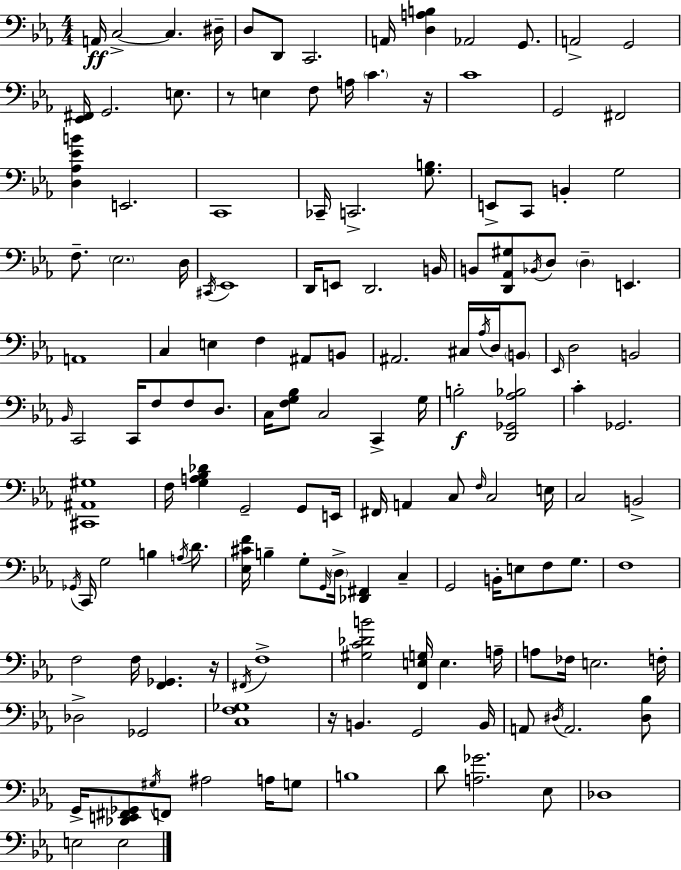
A2/s C3/h C3/q. D#3/s D3/e D2/e C2/h. A2/s [D3,A3,B3]/q Ab2/h G2/e. A2/h G2/h [Eb2,F#2]/s G2/h. E3/e. R/e E3/q F3/e A3/s C4/q. R/s C4/w G2/h F#2/h [D3,Ab3,Eb4,B4]/q E2/h. C2/w Cb2/s C2/h. [G3,B3]/e. E2/e C2/e B2/q G3/h F3/e. Eb3/h. D3/s {C#2/s} Eb2/w D2/s E2/e D2/h. B2/s B2/e [D2,Ab2,G#3]/e {Bb2/s} D3/e D3/q E2/q. A2/w C3/q E3/q F3/q A#2/e B2/e A#2/h. C#3/s {Ab3/s} D3/s B2/e {Eb2/s} D3/h B2/h {Bb2/s} C2/h C2/s F3/e F3/e D3/e. C3/s [F3,G3,Bb3]/e C3/h C2/q G3/s B3/h [D2,Gb2,Ab3,Bb3]/h C4/q Gb2/h. [C#2,A#2,G#3]/w F3/s [G3,A3,Bb3,Db4]/q G2/h G2/e E2/s F#2/s A2/q C3/e {F3/s} C3/h E3/s C3/h B2/h {Gb2/s} C2/s G3/h B3/q {A3/s} D4/e. [Eb3,C#4,F4]/s B3/q G3/e {G2/s} D3/s [Db2,F#2]/q C3/q G2/h B2/s E3/e F3/e G3/e. F3/w F3/h F3/s [F2,Gb2]/q. R/s {F#2/s} F3/w [G#3,C4,Db4,B4]/h [F2,E3,G3]/s E3/q. A3/s A3/e Fb3/s E3/h. F3/s Db3/h Gb2/h [C3,F3,Gb3]/w R/s B2/q. G2/h B2/s A2/e {D#3/s} A2/h. [D#3,Bb3]/e G2/s [Db2,E2,F#2,Gb2]/e {G#3/s} F2/e A#3/h A3/s G3/e B3/w D4/e [A3,Gb4]/h. Eb3/e Db3/w E3/h E3/h